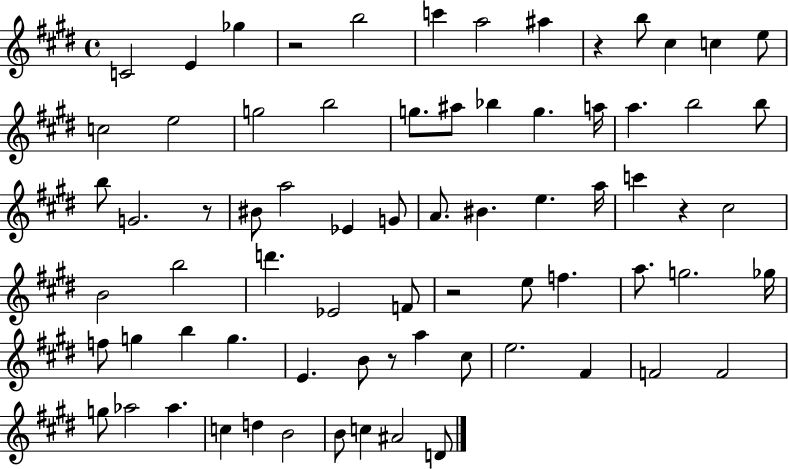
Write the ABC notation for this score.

X:1
T:
M:C
L:1/8
K:E
=C4 E2 _g2 | z4 b4 | =c'2 a4 ^a2 | z2 b c2 =c2 e |
=c4 e4 | =g4 b4 | =g3/2 ^a _b2 =g3 =a/2 | a3 b4 b |
b =G6 z | ^B a4 _E2 =G | A3/2 ^B3 e3 a/2 | =c'2 z2 ^c4 |
B4 b4 | =d'3 _E4 =F | z4 e =f3 | a3/2 =g6 _g/2 |
=f =g2 b2 =g3 | E3 B z a2 c | e6 F2 | =F4 =F4 |
=g _a4 _a3 | =c2 =d2 B4 | B =c2 ^A4 =D |]